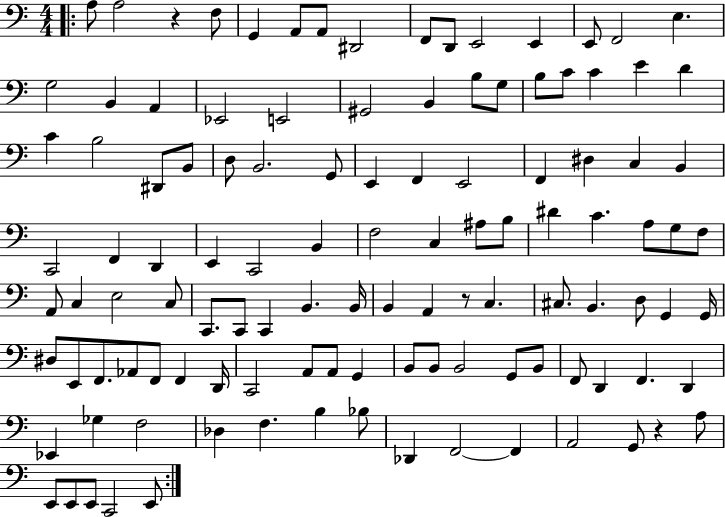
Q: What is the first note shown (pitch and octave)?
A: A3